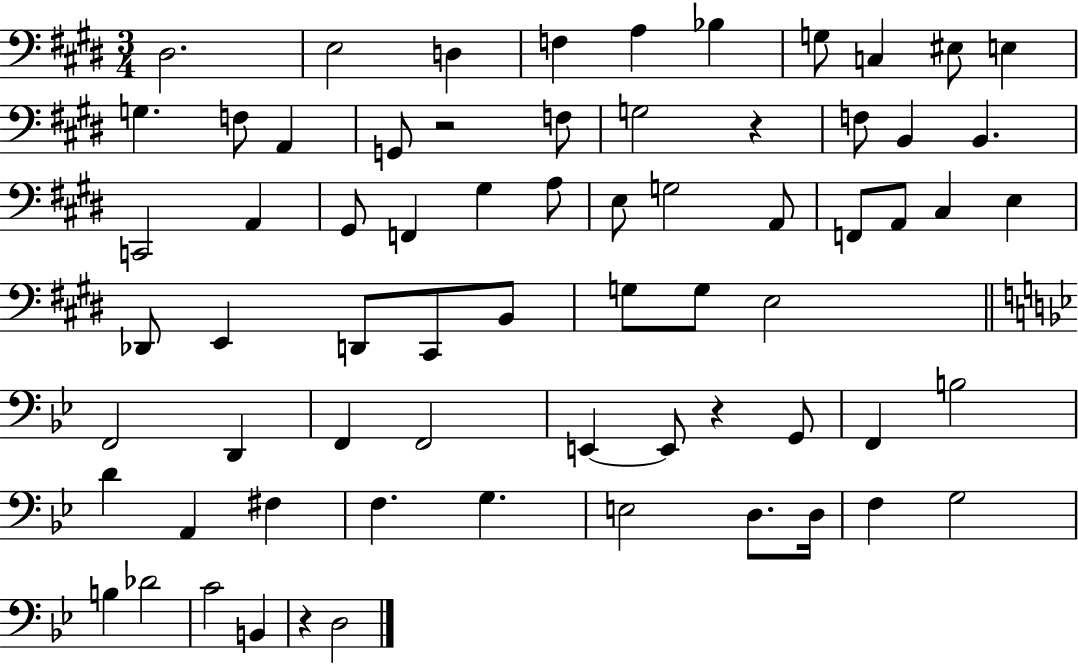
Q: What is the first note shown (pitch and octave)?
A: D#3